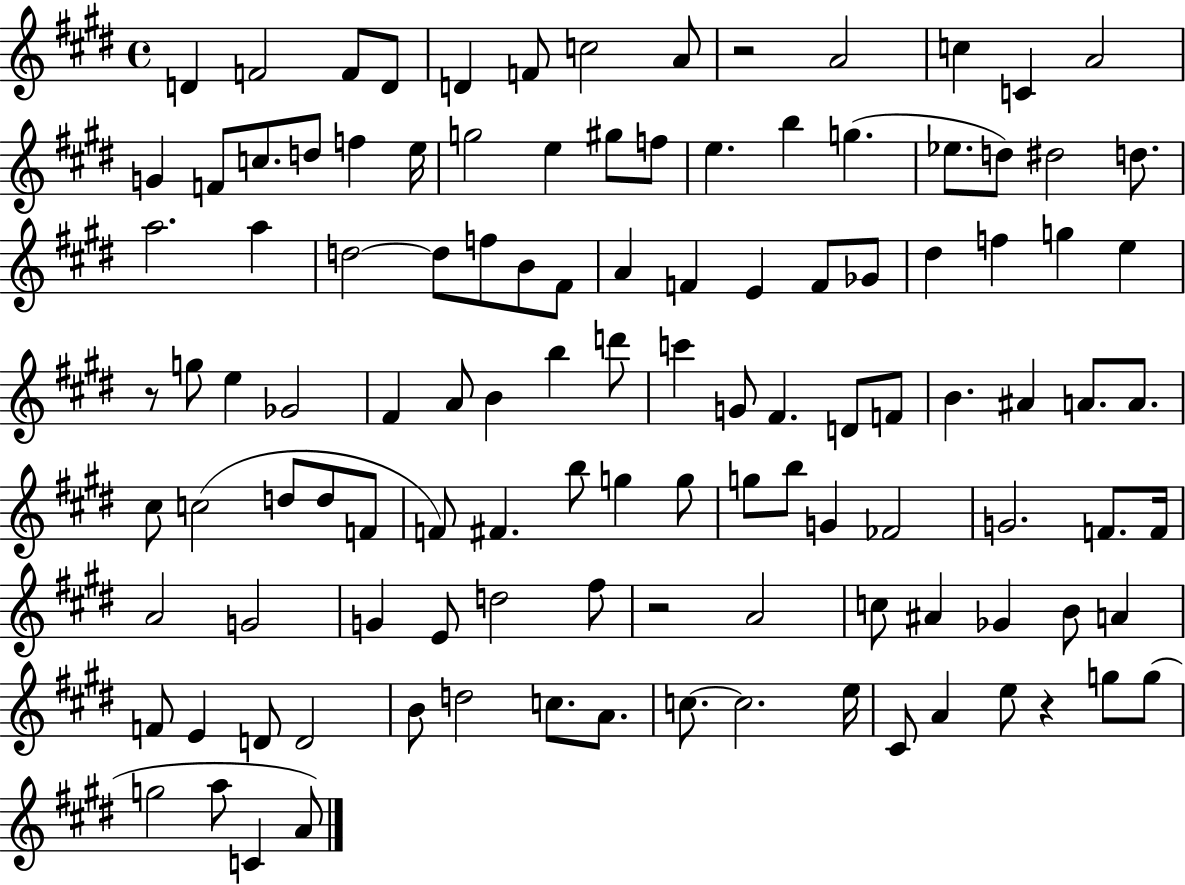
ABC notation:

X:1
T:
M:C
L:1/8
K:E
=D2 =F4 =F =D | =D2 =F =c4 A | z4 A4 | =c2 =C2 A4 |
=G2 =F =c3/2 =d =f2 e/2 | =g4 e2 ^g =f | e3 b2 (=g3 | _e3/2 =d) ^d4 =d3/2 |
a6 a2 | =d4- =d =f B ^F | A2 =F2 E2 =F _G | d2 =f2 =g2 e2 |
z =g e2 _G4 | F2 A B2 b2 =d' | =c'2 =G F3 =D =F | B3 ^A2 =A3/2 =A3/2 |
c (=c4 =d =d =F | =F) ^F3 b =g2 =g | =g b =G2 _F4 | =G6 =F3/2 =F/2 |
A4 =G4 | =G2 E =d4 f | z4 A4 | =c ^A2 _G2 B =A2 |
=F E2 =D =D4 | B =d4 =c3/2 A3/2 | =c3/2- =c6 e/2 | C A2 e z2 =g (=g |
=g4 a =C2 A) |]